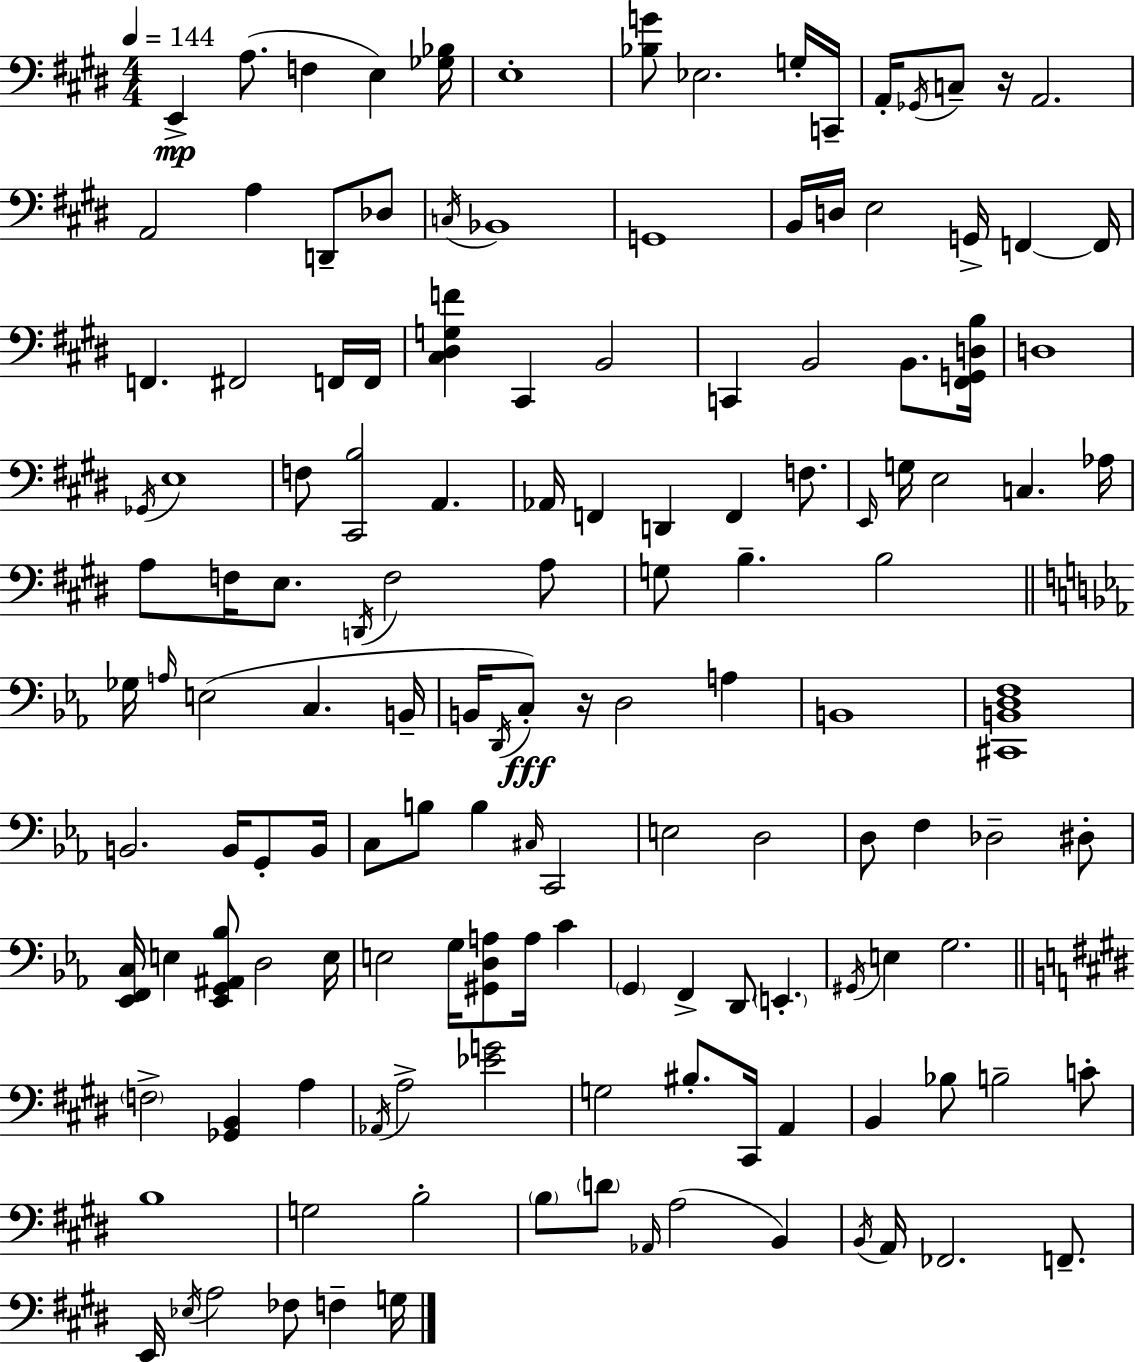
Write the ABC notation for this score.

X:1
T:
M:4/4
L:1/8
Q:1/4=144
K:E clef=bass
!mp!!accent!E,,2 (A,3/2 =F,2 E,2) [_G,_B,]/2 | .E,8 | [_B,=G] _E,6 .=G,/2 !tenuto!=C,,/2 | .A,,/2 {/_G,,/2} !tenuto!=C, z/2 A,,6 |
A,,4 A,2 !tenuto!=D,, _D, | {/=C,/2} _B,,8 | =G,,8 | B,,/2 =D,/2 E,4 !accent!=G,,/2 =F,,2- =F,,/2 |
=F,,3 ^F,,4 =F,,/2 =F,,/2 | [C,D,=G,=F]2 C,,2 B,,4 | =C,,2 B,,4 B,,3/2 [F,,=G,,=D,B,]/2 | =D,8 |
{/_G,,/2} E,8 | =F, [C,,B,]4 A,,3 | _A,,/2 =F,,2 =D,,2 =F,,2 =F,3/2 | {E,,/2} =G,/2 E,4 =C,3 _A,/2 |
A, =F,/2 E,3/2 {/=D,,/2} =F,4 A, | =G, !tenuto!B,3 B,4 ||
K:Eb clef=bass
_G,/2 {=A,/2} (=E,4 C,3 !tenuto!=B,,/2 | =B,,/2 {/D,,/2} !fff!.C,) z/2 D,4 =A,2 | =B,,8 | [^C,,=B,,D,F,]8 |
=B,,6 =B,,/2 .G,, =B,,/2 | C, =B, =B,2 {^C,/2} =C,,4 | =E,4 D,4 | D, F,2 !tenuto!_D,4 .^D, |
[E,,F,,C,]/2 =E,2 [_E,,G,,^A,,B,] D,4 =E,/2 | =E,4 G,/2 [^G,,D,=A,] =A,/2 C2 | G,,2 !accent!F,,2 D,, .=E,,3 | {/^G,,/2} =E,2 =G,6 ||
K:E clef=bass
!accent!=F,4 [_G,,B,,]2 A,2 | {/_A,,/2} !accent!=A,4 [_E=G]4 | =G,4 .^B,3/2 C,,/2 A,,2 | B,,2 _B, !tenuto!=B,4 .=C |
B,8 | =G,4 .B,4 | B, =D {_A,,/2} (=A,4 B,,2) | {/B,,/2} A,,/2 _F,,6 !tenuto!=F,,3/2 |
E,,/2 {/_E,/2} A,4 _F, !tenuto!=F,2 =G,/2 |]